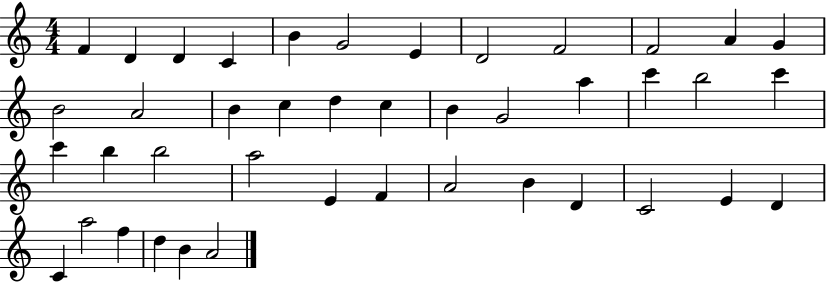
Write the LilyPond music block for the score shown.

{
  \clef treble
  \numericTimeSignature
  \time 4/4
  \key c \major
  f'4 d'4 d'4 c'4 | b'4 g'2 e'4 | d'2 f'2 | f'2 a'4 g'4 | \break b'2 a'2 | b'4 c''4 d''4 c''4 | b'4 g'2 a''4 | c'''4 b''2 c'''4 | \break c'''4 b''4 b''2 | a''2 e'4 f'4 | a'2 b'4 d'4 | c'2 e'4 d'4 | \break c'4 a''2 f''4 | d''4 b'4 a'2 | \bar "|."
}